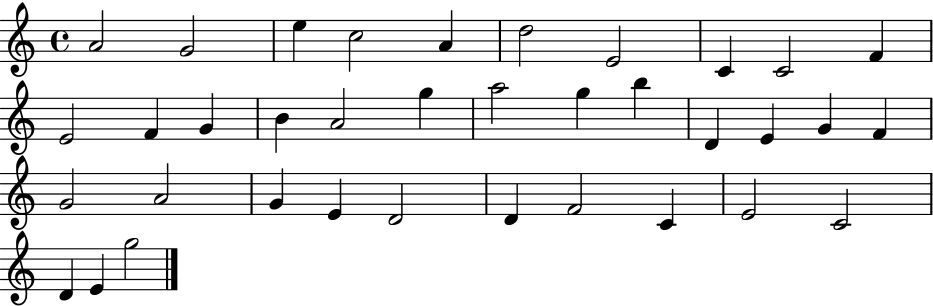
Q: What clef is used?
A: treble